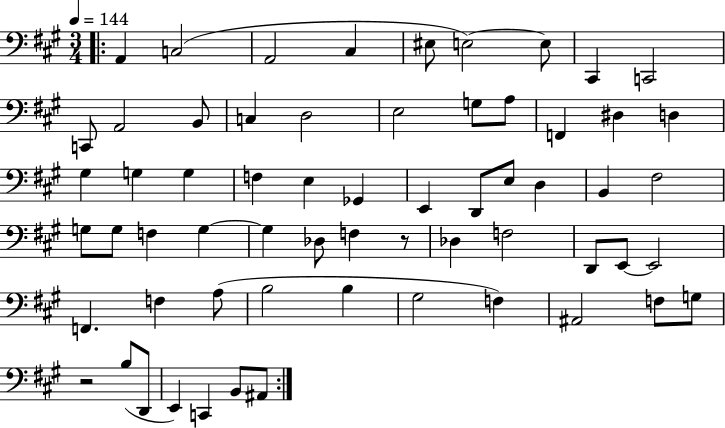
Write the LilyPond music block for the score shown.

{
  \clef bass
  \numericTimeSignature
  \time 3/4
  \key a \major
  \tempo 4 = 144
  \repeat volta 2 { \bar ".|:" a,4 c2( | a,2 cis4 | eis8 e2~) e8 | cis,4 c,2 | \break c,8 a,2 b,8 | c4 d2 | e2 g8 a8 | f,4 dis4 d4 | \break gis4 g4 g4 | f4 e4 ges,4 | e,4 d,8 e8 d4 | b,4 fis2 | \break g8 g8 f4 g4~ | g4 des8 f4 r8 | des4 f2 | d,8 e,8~ e,2 | \break f,4. f4 a8( | b2 b4 | gis2 f4) | ais,2 f8 g8 | \break r2 b8( d,8 | e,4) c,4 b,8 ais,8 | }
}